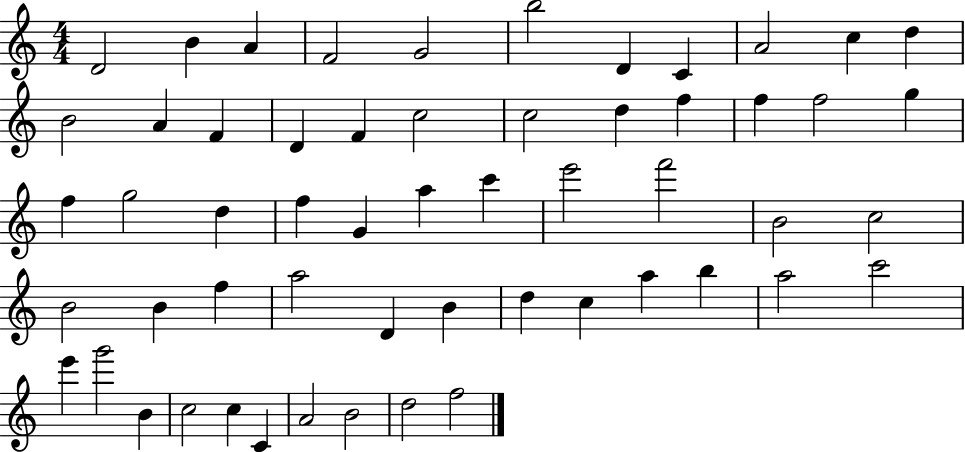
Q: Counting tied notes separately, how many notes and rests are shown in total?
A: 56